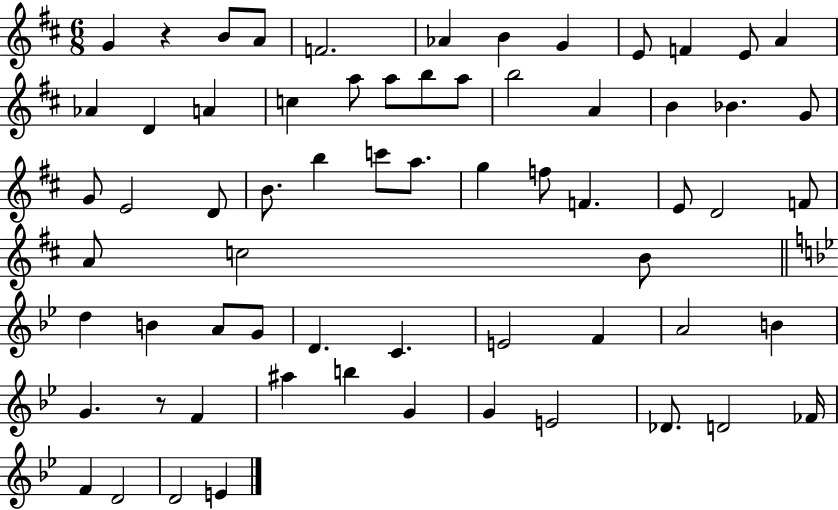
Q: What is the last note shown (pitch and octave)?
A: E4